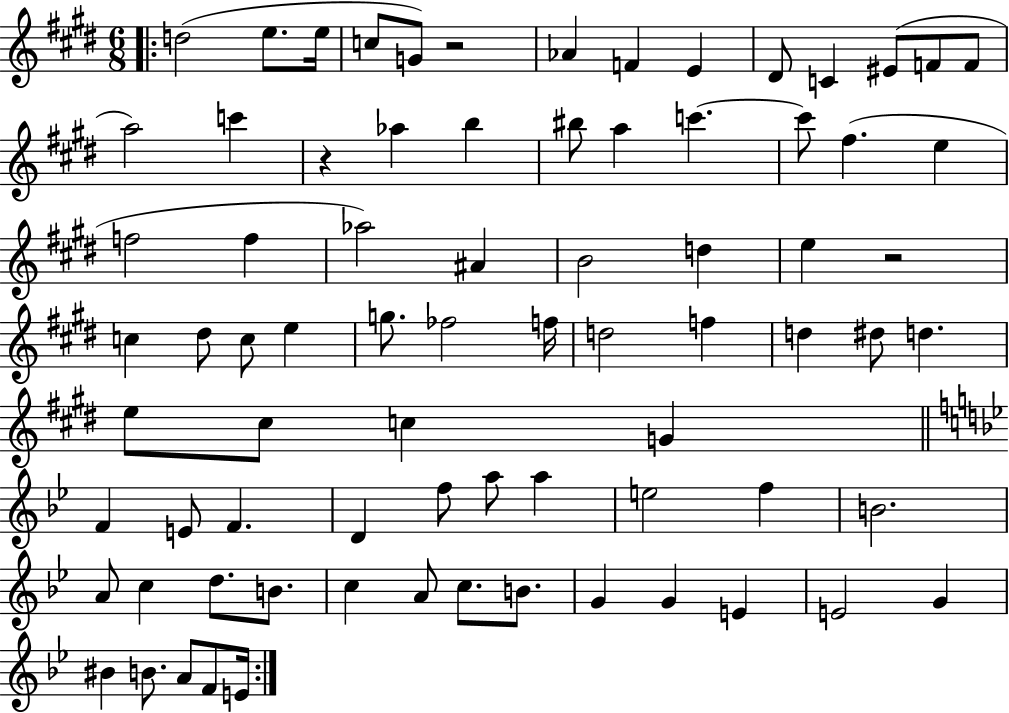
D5/h E5/e. E5/s C5/e G4/e R/h Ab4/q F4/q E4/q D#4/e C4/q E#4/e F4/e F4/e A5/h C6/q R/q Ab5/q B5/q B#5/e A5/q C6/q. C6/e F#5/q. E5/q F5/h F5/q Ab5/h A#4/q B4/h D5/q E5/q R/h C5/q D#5/e C5/e E5/q G5/e. Fb5/h F5/s D5/h F5/q D5/q D#5/e D5/q. E5/e C#5/e C5/q G4/q F4/q E4/e F4/q. D4/q F5/e A5/e A5/q E5/h F5/q B4/h. A4/e C5/q D5/e. B4/e. C5/q A4/e C5/e. B4/e. G4/q G4/q E4/q E4/h G4/q B#4/q B4/e. A4/e F4/e E4/s